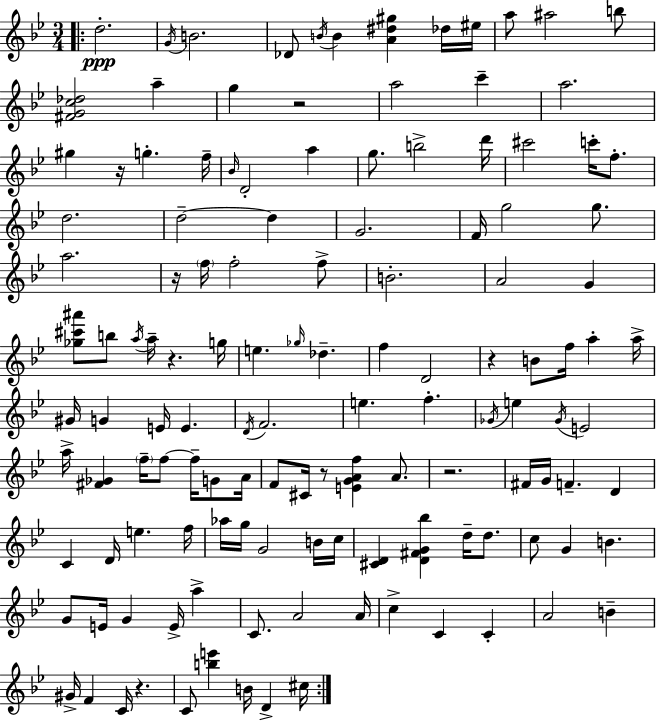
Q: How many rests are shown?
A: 8